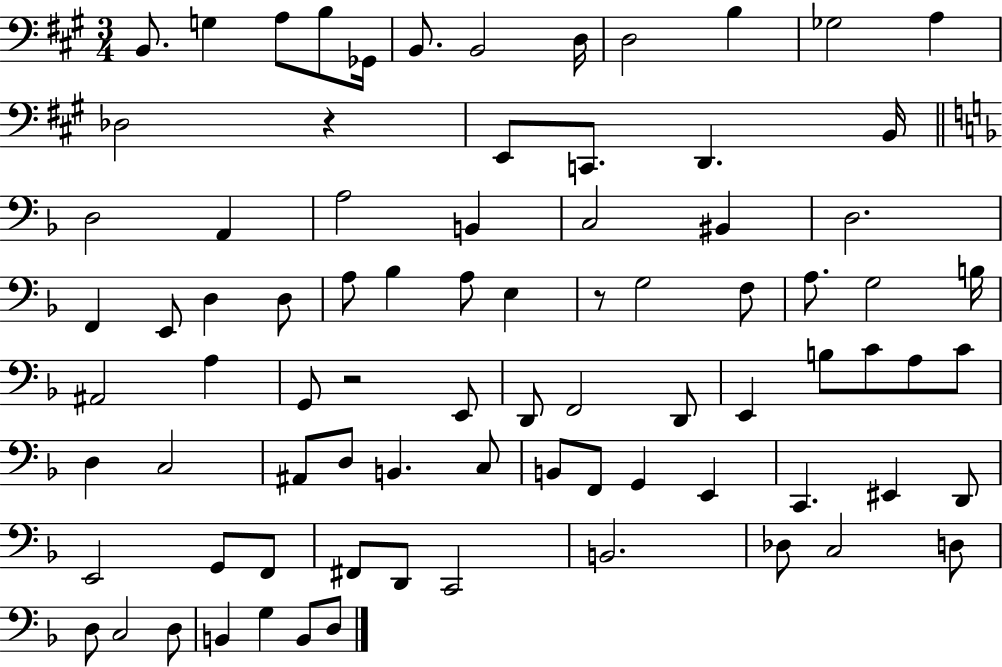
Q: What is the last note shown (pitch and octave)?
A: D3